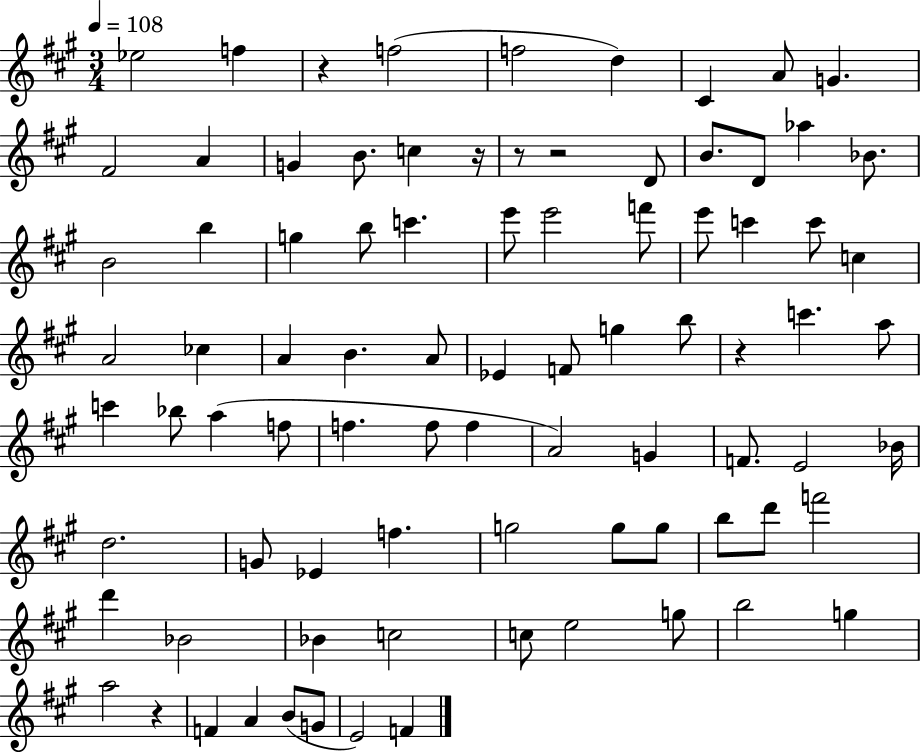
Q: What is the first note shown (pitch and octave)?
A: Eb5